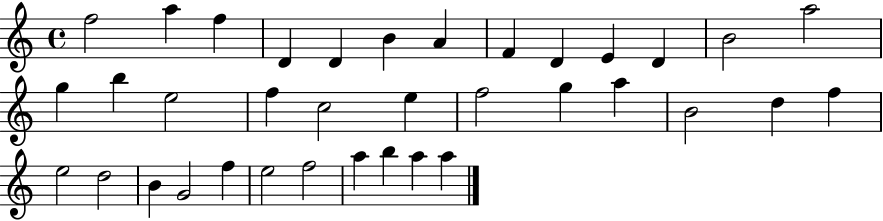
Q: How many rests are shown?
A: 0